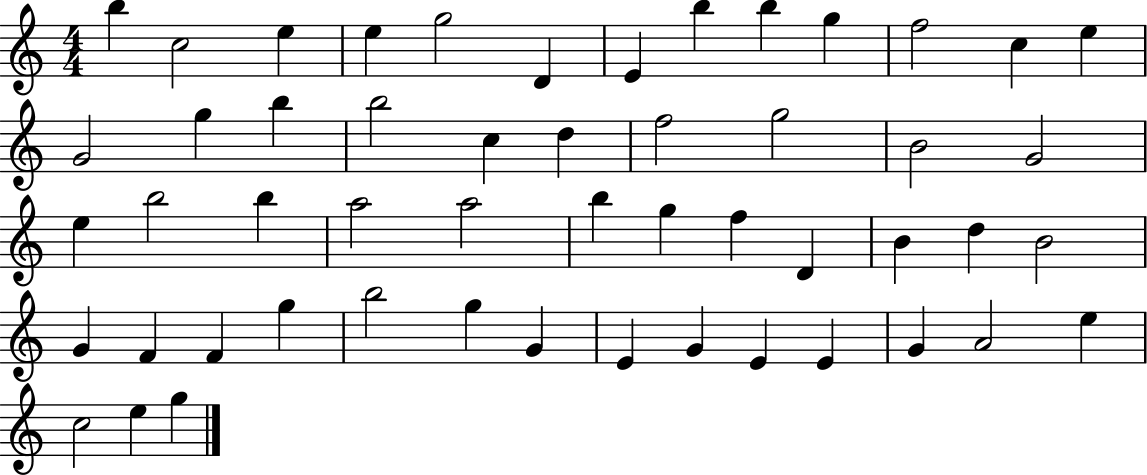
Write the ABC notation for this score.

X:1
T:
M:4/4
L:1/8
K:C
b2 c4 e2 | e2 g4 D2 | E2 b2 b2 g2 | f4 c2 e2 |
G4 g2 b2 | b4 c2 d2 | f4 g4 | B4 G4 |
e2 b4 b2 | a4 a4 | b2 g2 f2 D2 | B2 d2 B4 |
G2 F2 F2 g2 | b4 g2 G2 | E2 G2 E2 E2 | G2 A4 e2 |
c4 e2 g2 |]